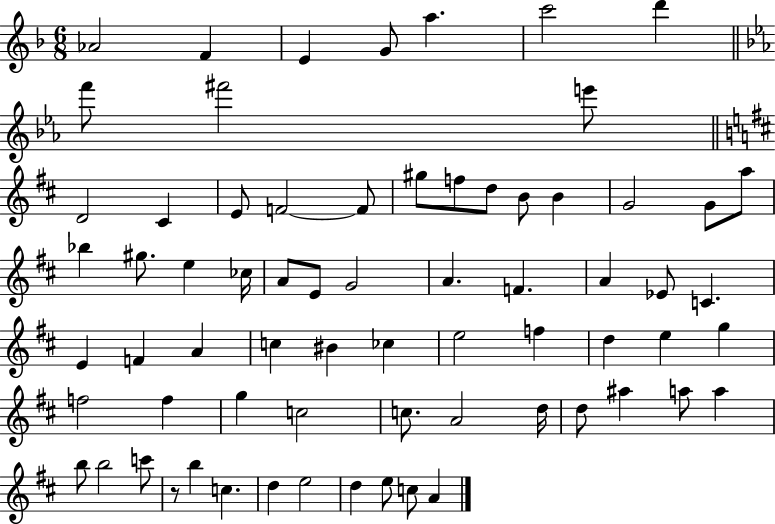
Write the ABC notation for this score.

X:1
T:
M:6/8
L:1/8
K:F
_A4 F2 | E2 G a3 | c'4 d'2 ||
K:Eb
f' ^f'4 =e' ||
K:D
D4 C2 | E =F4- =F | ^g =f d B B2 | G4 G a |
_b2 ^g3/2 e2 _c/2 | A E G4 | A3 =F3 | A2 _E =C3 |
E2 =F2 A2 | =c2 ^B2 _c2 | e4 =f2 | d2 e2 g2 |
=f4 =f2 | g2 =c4 | =c3/2 A4 d/2 | d ^a2 =a =a2 |
b b4 =c' | z b2 =c3 | d2 e4 | d2 e =c A2 |]